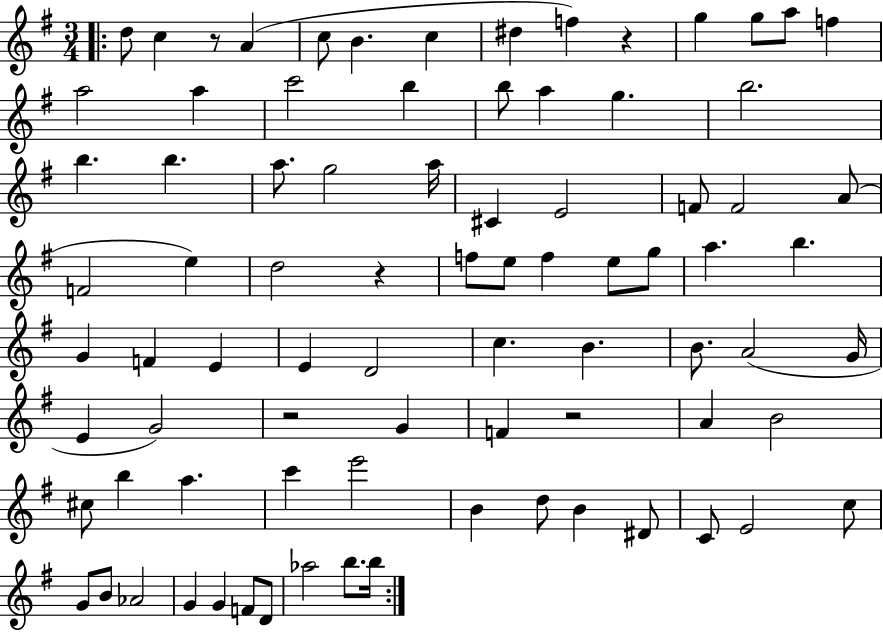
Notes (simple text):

D5/e C5/q R/e A4/q C5/e B4/q. C5/q D#5/q F5/q R/q G5/q G5/e A5/e F5/q A5/h A5/q C6/h B5/q B5/e A5/q G5/q. B5/h. B5/q. B5/q. A5/e. G5/h A5/s C#4/q E4/h F4/e F4/h A4/e F4/h E5/q D5/h R/q F5/e E5/e F5/q E5/e G5/e A5/q. B5/q. G4/q F4/q E4/q E4/q D4/h C5/q. B4/q. B4/e. A4/h G4/s E4/q G4/h R/h G4/q F4/q R/h A4/q B4/h C#5/e B5/q A5/q. C6/q E6/h B4/q D5/e B4/q D#4/e C4/e E4/h C5/e G4/e B4/e Ab4/h G4/q G4/q F4/e D4/e Ab5/h B5/e. B5/s